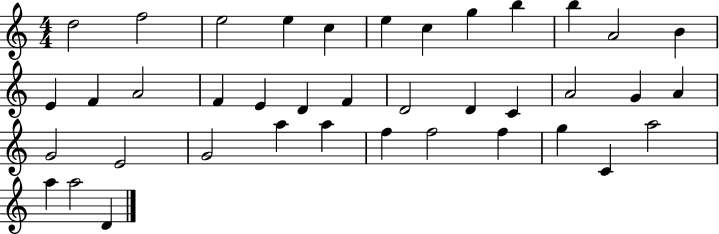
{
  \clef treble
  \numericTimeSignature
  \time 4/4
  \key c \major
  d''2 f''2 | e''2 e''4 c''4 | e''4 c''4 g''4 b''4 | b''4 a'2 b'4 | \break e'4 f'4 a'2 | f'4 e'4 d'4 f'4 | d'2 d'4 c'4 | a'2 g'4 a'4 | \break g'2 e'2 | g'2 a''4 a''4 | f''4 f''2 f''4 | g''4 c'4 a''2 | \break a''4 a''2 d'4 | \bar "|."
}